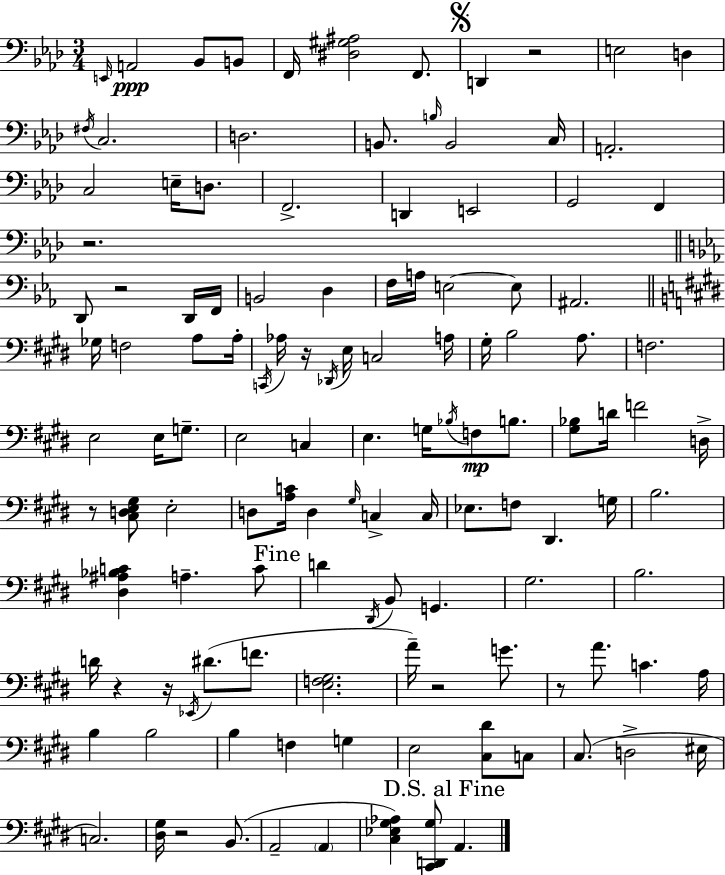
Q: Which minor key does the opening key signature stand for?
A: F minor